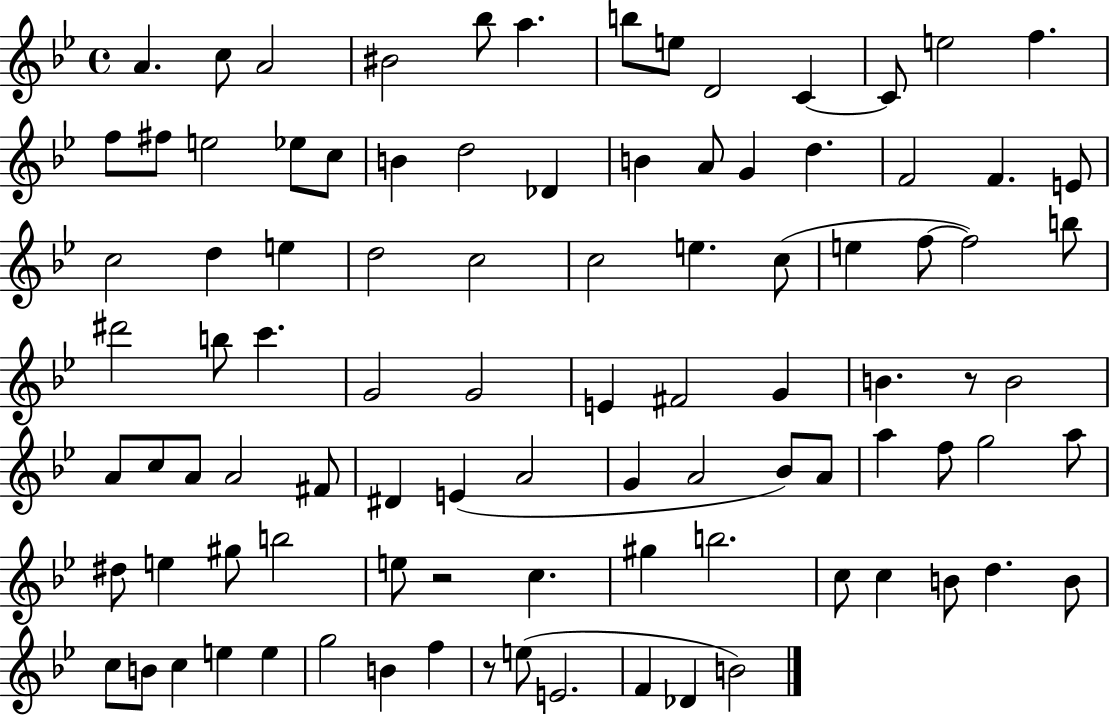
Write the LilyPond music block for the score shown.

{
  \clef treble
  \time 4/4
  \defaultTimeSignature
  \key bes \major
  a'4. c''8 a'2 | bis'2 bes''8 a''4. | b''8 e''8 d'2 c'4~ | c'8 e''2 f''4. | \break f''8 fis''8 e''2 ees''8 c''8 | b'4 d''2 des'4 | b'4 a'8 g'4 d''4. | f'2 f'4. e'8 | \break c''2 d''4 e''4 | d''2 c''2 | c''2 e''4. c''8( | e''4 f''8~ f''2) b''8 | \break dis'''2 b''8 c'''4. | g'2 g'2 | e'4 fis'2 g'4 | b'4. r8 b'2 | \break a'8 c''8 a'8 a'2 fis'8 | dis'4 e'4( a'2 | g'4 a'2 bes'8) a'8 | a''4 f''8 g''2 a''8 | \break dis''8 e''4 gis''8 b''2 | e''8 r2 c''4. | gis''4 b''2. | c''8 c''4 b'8 d''4. b'8 | \break c''8 b'8 c''4 e''4 e''4 | g''2 b'4 f''4 | r8 e''8( e'2. | f'4 des'4 b'2) | \break \bar "|."
}